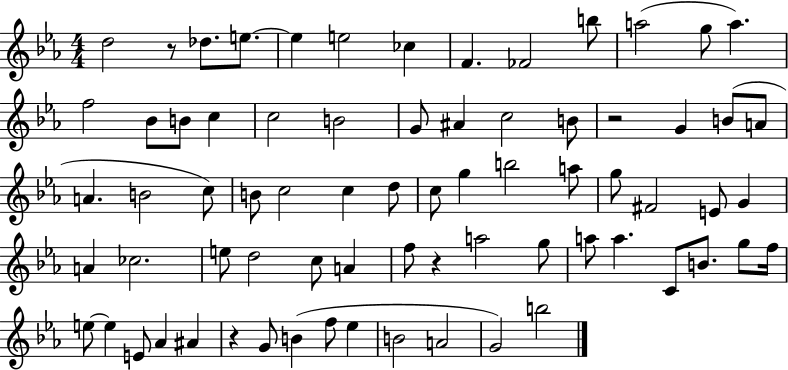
D5/h R/e Db5/e. E5/e. E5/q E5/h Cb5/q F4/q. Fb4/h B5/e A5/h G5/e A5/q. F5/h Bb4/e B4/e C5/q C5/h B4/h G4/e A#4/q C5/h B4/e R/h G4/q B4/e A4/e A4/q. B4/h C5/e B4/e C5/h C5/q D5/e C5/e G5/q B5/h A5/e G5/e F#4/h E4/e G4/q A4/q Cb5/h. E5/e D5/h C5/e A4/q F5/e R/q A5/h G5/e A5/e A5/q. C4/e B4/e. G5/e F5/s E5/e E5/q E4/e Ab4/q A#4/q R/q G4/e B4/q F5/e Eb5/q B4/h A4/h G4/h B5/h